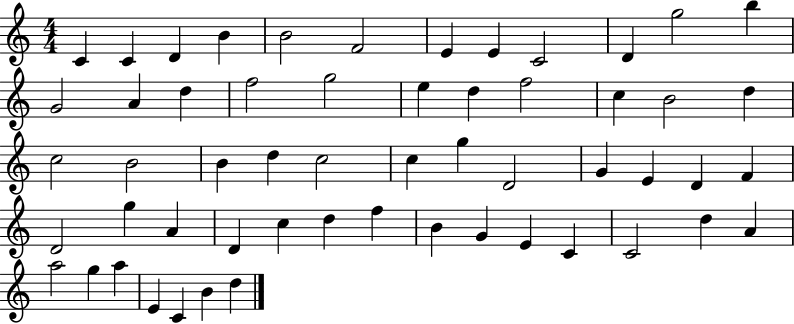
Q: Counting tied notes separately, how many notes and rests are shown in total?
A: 56